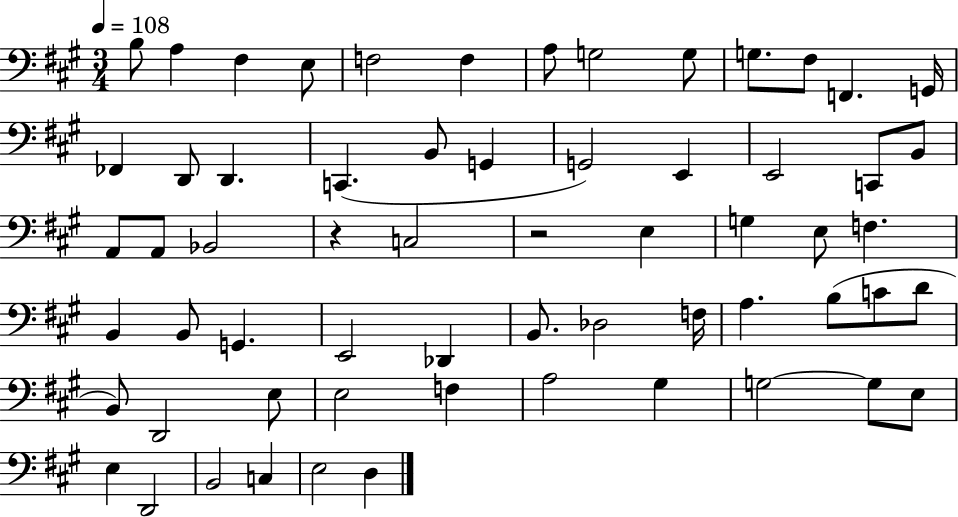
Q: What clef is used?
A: bass